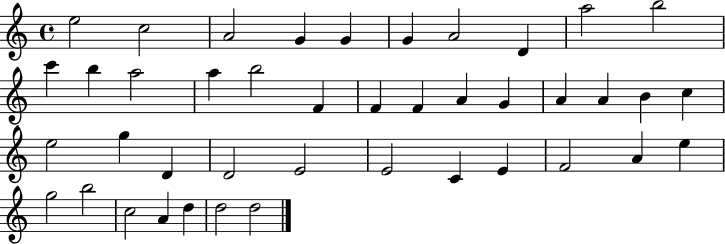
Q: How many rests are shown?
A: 0